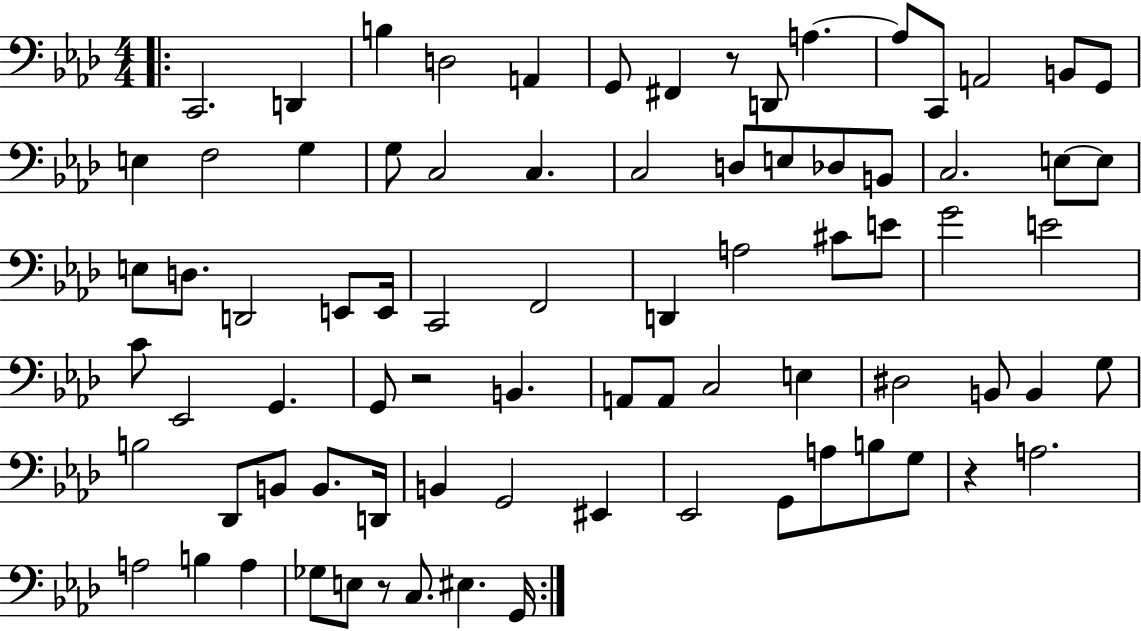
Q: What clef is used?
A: bass